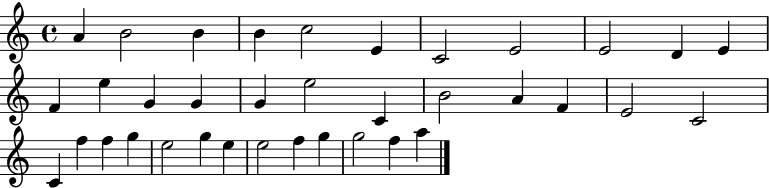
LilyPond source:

{
  \clef treble
  \time 4/4
  \defaultTimeSignature
  \key c \major
  a'4 b'2 b'4 | b'4 c''2 e'4 | c'2 e'2 | e'2 d'4 e'4 | \break f'4 e''4 g'4 g'4 | g'4 e''2 c'4 | b'2 a'4 f'4 | e'2 c'2 | \break c'4 f''4 f''4 g''4 | e''2 g''4 e''4 | e''2 f''4 g''4 | g''2 f''4 a''4 | \break \bar "|."
}